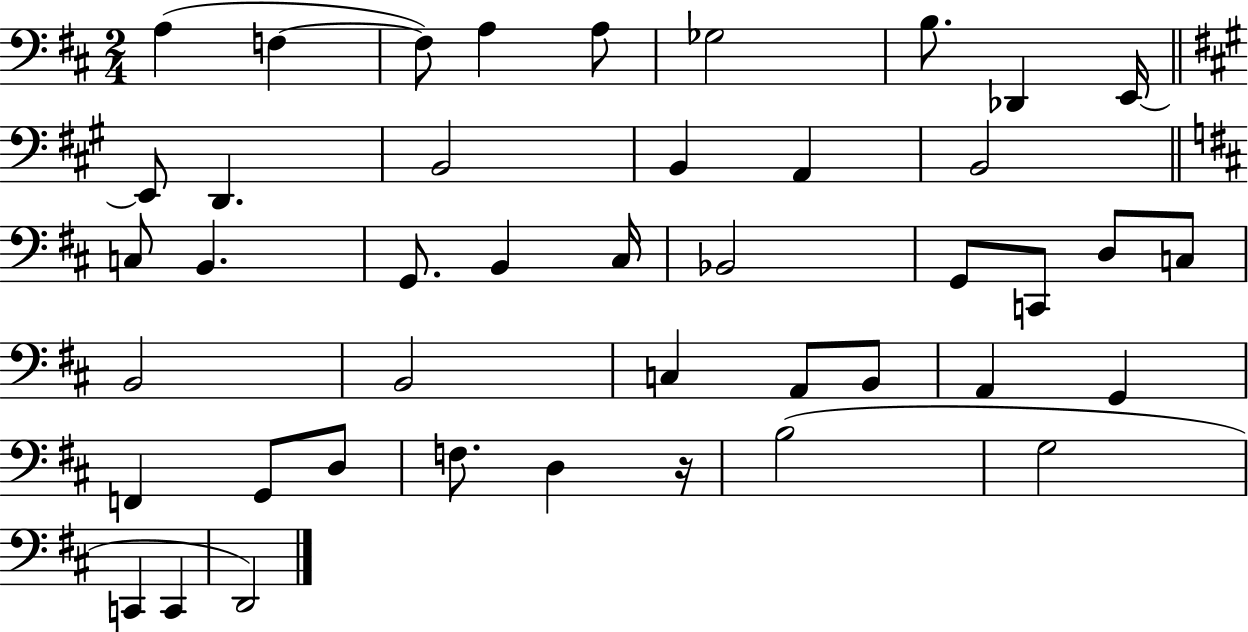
A3/q F3/q F3/e A3/q A3/e Gb3/h B3/e. Db2/q E2/s E2/e D2/q. B2/h B2/q A2/q B2/h C3/e B2/q. G2/e. B2/q C#3/s Bb2/h G2/e C2/e D3/e C3/e B2/h B2/h C3/q A2/e B2/e A2/q G2/q F2/q G2/e D3/e F3/e. D3/q R/s B3/h G3/h C2/q C2/q D2/h